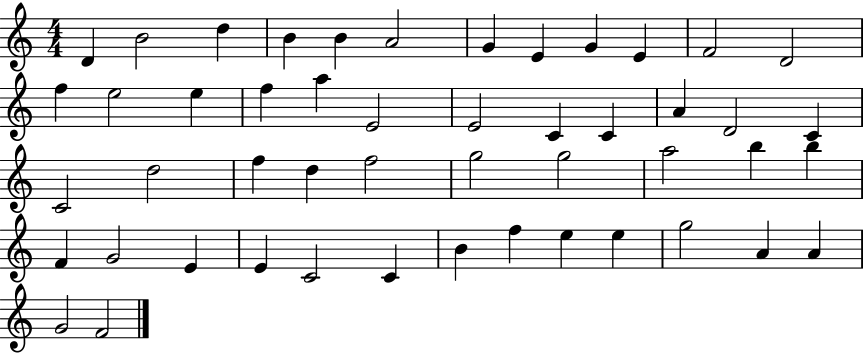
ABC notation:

X:1
T:
M:4/4
L:1/8
K:C
D2 B4 d2 | B2 B2 A4 | G2 E2 G2 E2 | F4 D4 |
f2 e4 e2 | f2 a2 E4 | E4 C2 C2 | A2 D4 C2 |
C4 d4 | f2 d2 f4 | g4 g4 | a4 b2 b2 |
F2 G4 E2 | E2 C4 C2 | B2 f2 e2 e2 | g4 A2 A2 |
G4 F4 |]